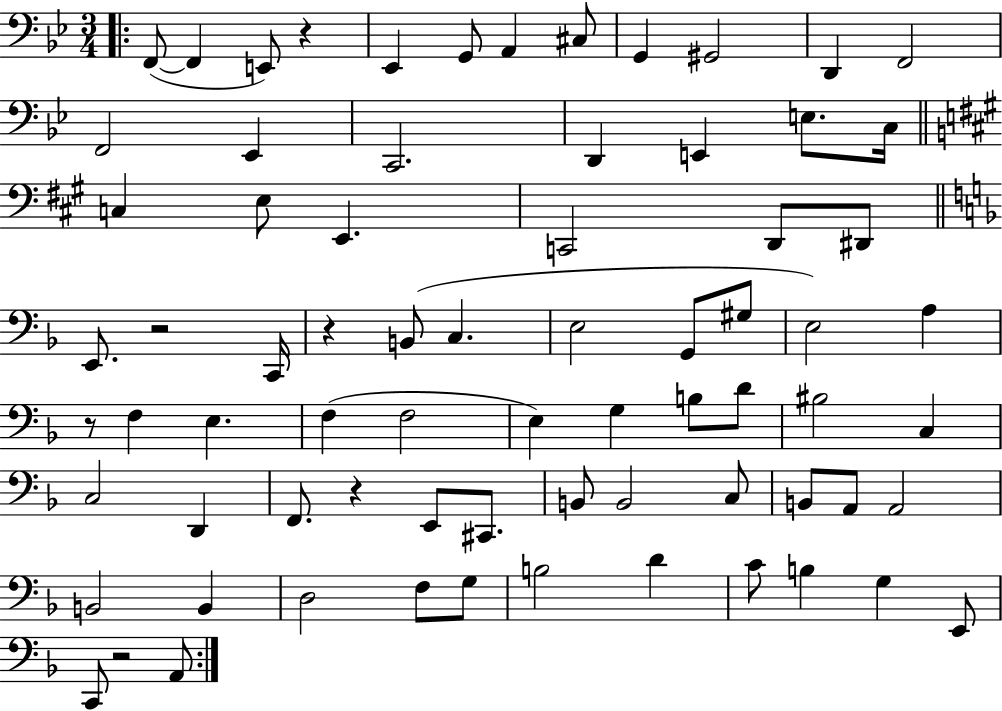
X:1
T:
M:3/4
L:1/8
K:Bb clef=bass
|: (F,,- F,,2 =E,,) z2 | E,,2 G,, A,,2 ^C, | G,,2 ^G,,4 | D,,2 F,,4 |
F,,4 E,,2 | C,,6 | D,,2 =E,,2 =E,3/2 C,/2 ||
K:A clef=bass
=C,2 E, E,,3 | =C,,4 D,, ^D,, ||
K:Dm clef=bass
E,,3/2 z4 C,,/2 | z2 (=B,, C,3 | E,4 G,, ^G, | E,4) A,2 |
z F,2 E,3 | (F,2 F,4 | E,2) G,2 =B, D | ^B,4 C,2 |
C,4 D,,2 | F,,3/2 z2 E,, ^C,,3/2 | =B,, =B,,4 C, | =B,, A,, A,,4 |
=B,,4 =B,,2 | D,4 F, G, | =B,4 D2 | C =B,2 G,2 E,, |
C,, z4 A,, :|